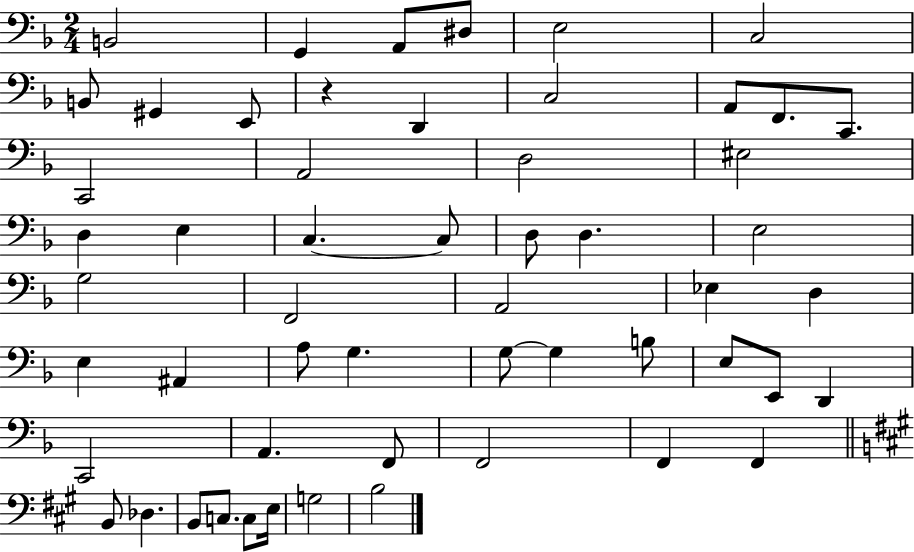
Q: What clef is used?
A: bass